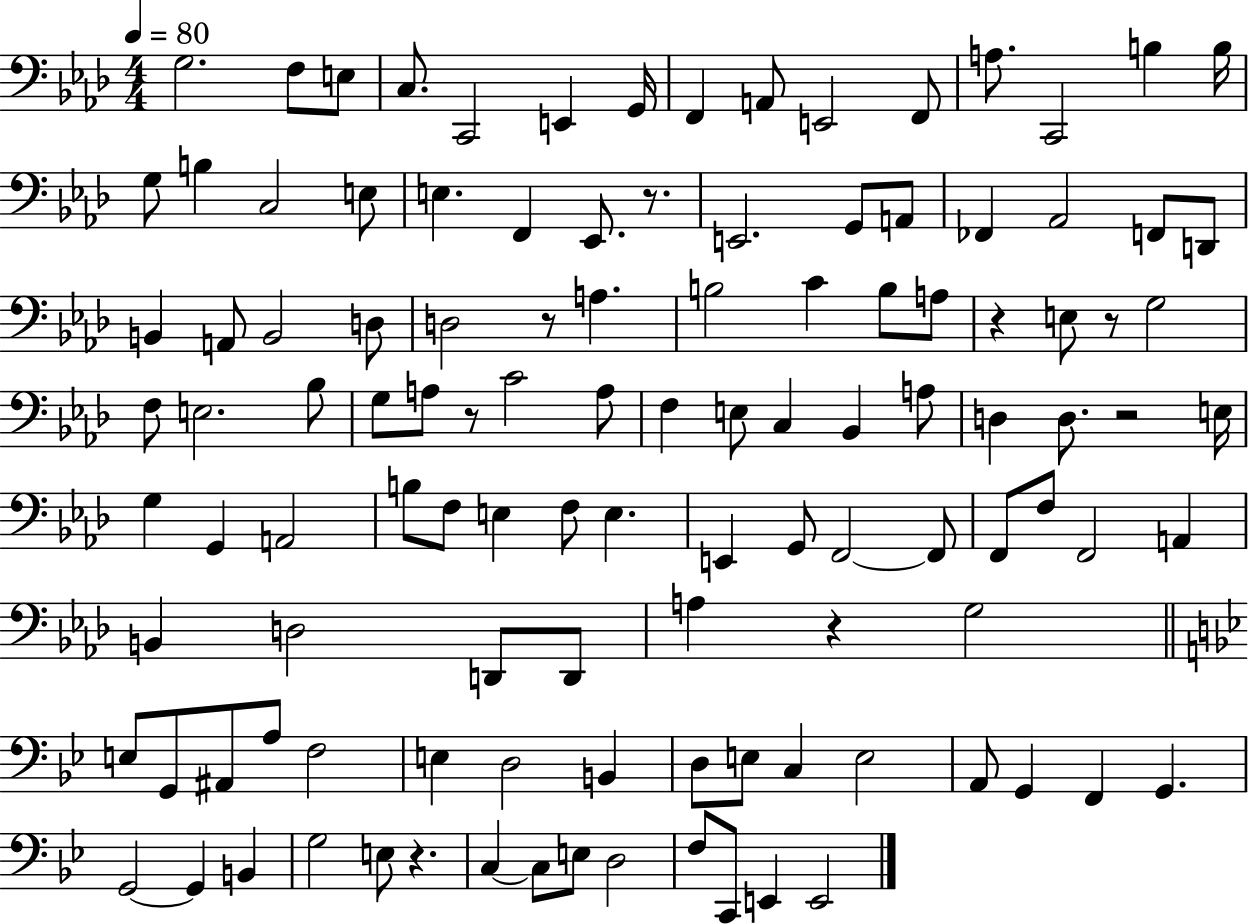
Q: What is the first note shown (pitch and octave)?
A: G3